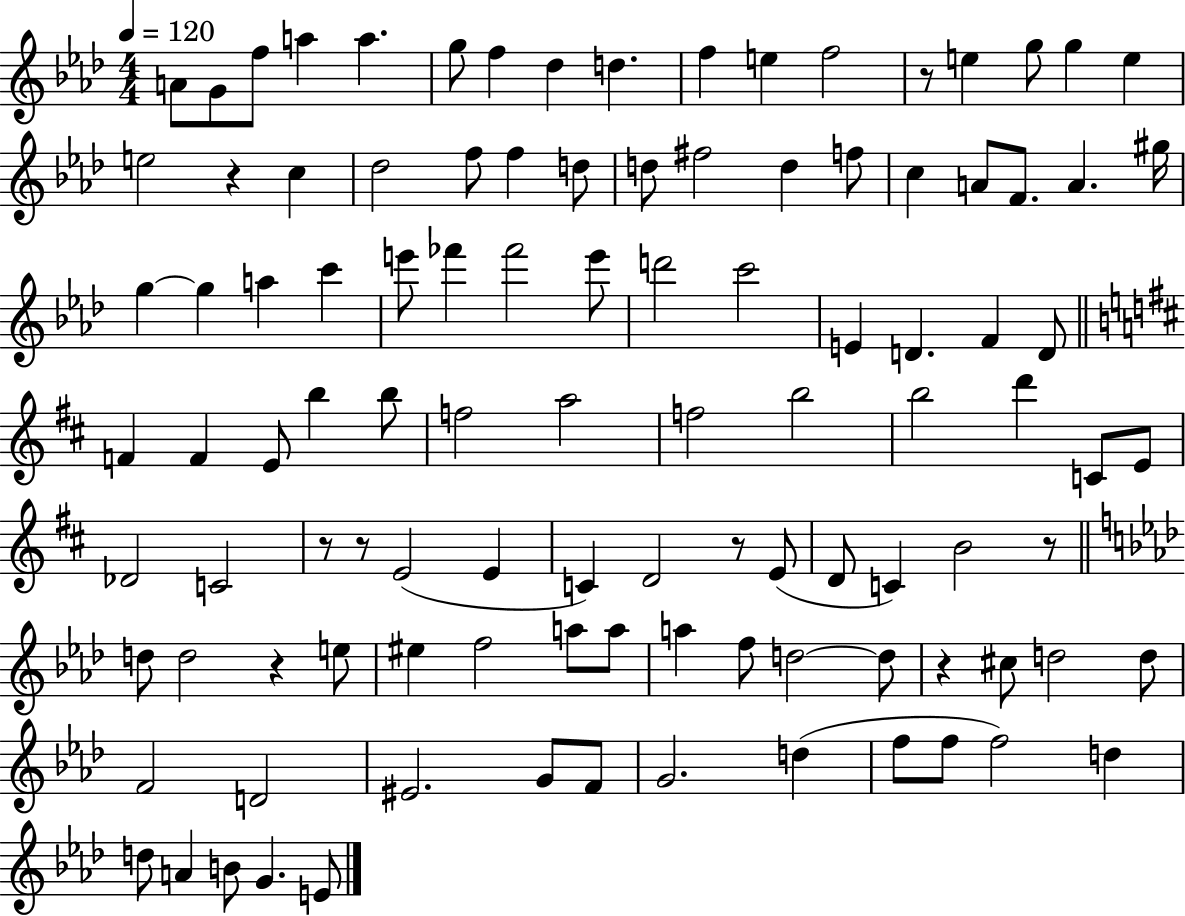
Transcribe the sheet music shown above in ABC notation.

X:1
T:
M:4/4
L:1/8
Q:1/4=120
K:Ab
=A G f =a2 =a3 | g f2 d2 =d3 | f2 =e2 f4 | z =e2 g g2 =e2 |
=e4 z2 c2 | d4 f f2 =d | =d ^f4 =d2 =f | c2 =A F3/2 =A3 ^g/2 |
g2- g2 =a2 c'2 | =e' _f'2 _f'4 =e' | =d'4 c'4 | =E2 =D3 F2 =D ||
K:Bm
=F2 =F2 E b2 b | =f4 a4 | =f4 b4 | b4 d'2 =C E |
_D4 =C4 | z z (E4 E2 | =C2) D4 z (E | D =C2) B4 z ||
K:Fm
=d =d4 z2 =e | ^e2 f4 =a =a | =a2 f =d4- =d | z2 ^c =d4 =d |
F4 =D4 | ^E6 G F | G6 (=d2 | f f f4) =d2 |
=d =A2 =B G3 =E |]